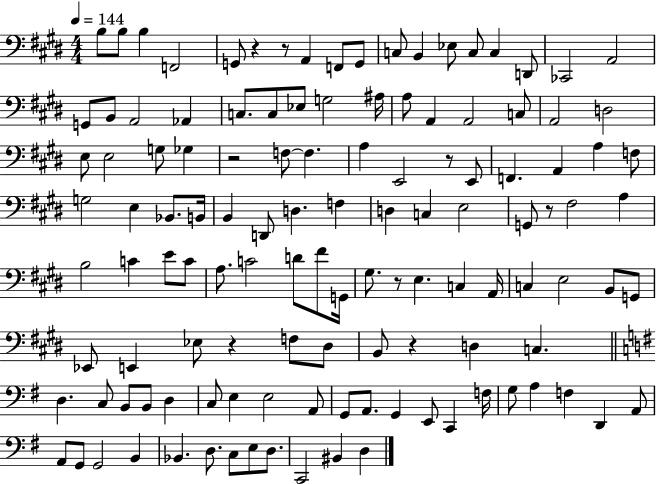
B3/e B3/e B3/q F2/h G2/e R/q R/e A2/q F2/e G2/e C3/e B2/q Eb3/e C3/e C3/q D2/e Cb2/h A2/h G2/e B2/e A2/h Ab2/q C3/e. C3/e Eb3/e G3/h A#3/s A3/e A2/q A2/h C3/e A2/h D3/h E3/e E3/h G3/e Gb3/q R/h F3/e F3/q. A3/q E2/h R/e E2/e F2/q. A2/q A3/q F3/e G3/h E3/q Bb2/e. B2/s B2/q D2/e D3/q. F3/q D3/q C3/q E3/h G2/e R/e F#3/h A3/q B3/h C4/q E4/e C4/e A3/e. C4/h D4/e F#4/e G2/s G#3/e. R/e E3/q. C3/q A2/s C3/q E3/h B2/e G2/e Eb2/e E2/q Eb3/e R/q F3/e D#3/e B2/e R/q D3/q C3/q. D3/q. C3/e B2/e B2/e D3/q C3/e E3/q E3/h A2/e G2/e A2/e. G2/q E2/e C2/q F3/s G3/e A3/q F3/q D2/q A2/e A2/e G2/e G2/h B2/q Bb2/q. D3/e. C3/e E3/e D3/e. C2/h B#2/q D3/q